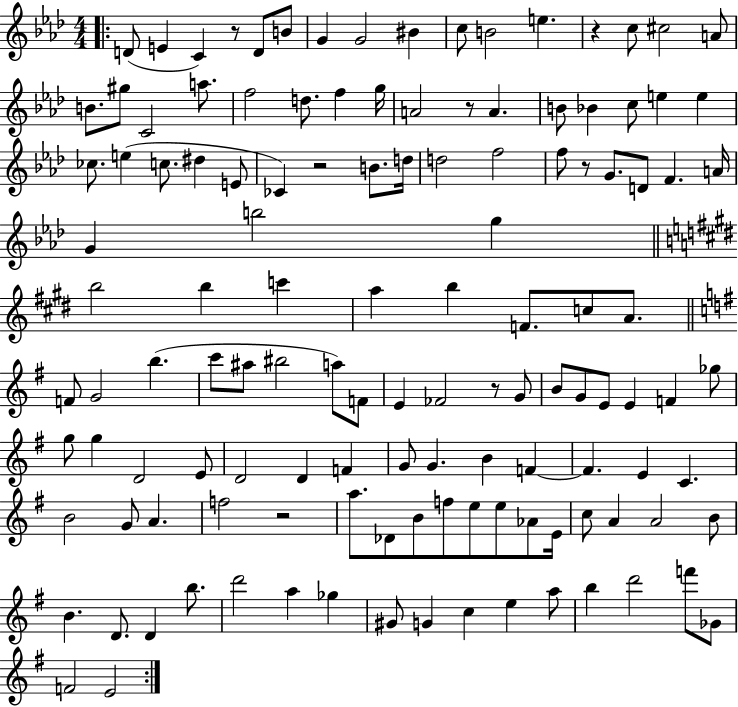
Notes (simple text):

D4/e E4/q C4/q R/e D4/e B4/e G4/q G4/h B#4/q C5/e B4/h E5/q. R/q C5/e C#5/h A4/e B4/e. G#5/e C4/h A5/e. F5/h D5/e. F5/q G5/s A4/h R/e A4/q. B4/e Bb4/q C5/e E5/q E5/q Cb5/e. E5/q C5/e. D#5/q E4/e Cb4/q R/h B4/e. D5/s D5/h F5/h F5/e R/e G4/e. D4/e F4/q. A4/s G4/q B5/h G5/q B5/h B5/q C6/q A5/q B5/q F4/e. C5/e A4/e. F4/e G4/h B5/q. C6/e A#5/e B#5/h A5/e F4/e E4/q Fb4/h R/e G4/e B4/e G4/e E4/e E4/q F4/q Gb5/e G5/e G5/q D4/h E4/e D4/h D4/q F4/q G4/e G4/q. B4/q F4/q F4/q. E4/q C4/q. B4/h G4/e A4/q. F5/h R/h A5/e. Db4/e B4/e F5/e E5/e E5/e Ab4/e E4/s C5/e A4/q A4/h B4/e B4/q. D4/e. D4/q B5/e. D6/h A5/q Gb5/q G#4/e G4/q C5/q E5/q A5/e B5/q D6/h F6/e Gb4/e F4/h E4/h